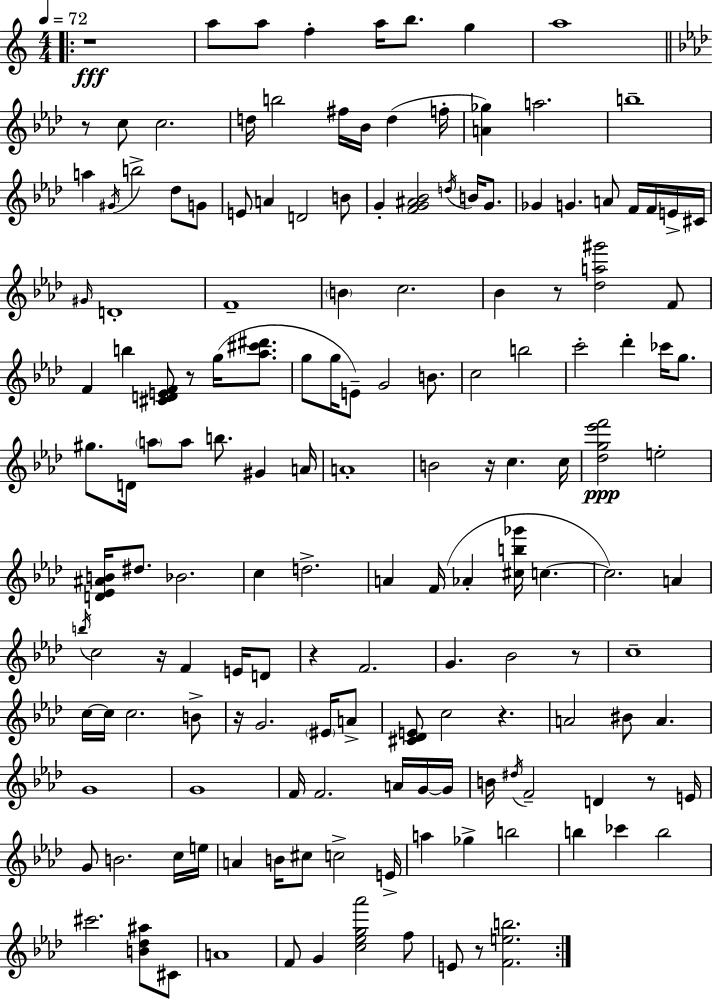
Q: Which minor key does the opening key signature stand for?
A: A minor